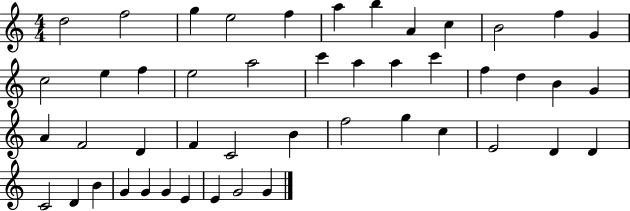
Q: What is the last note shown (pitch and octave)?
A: G4